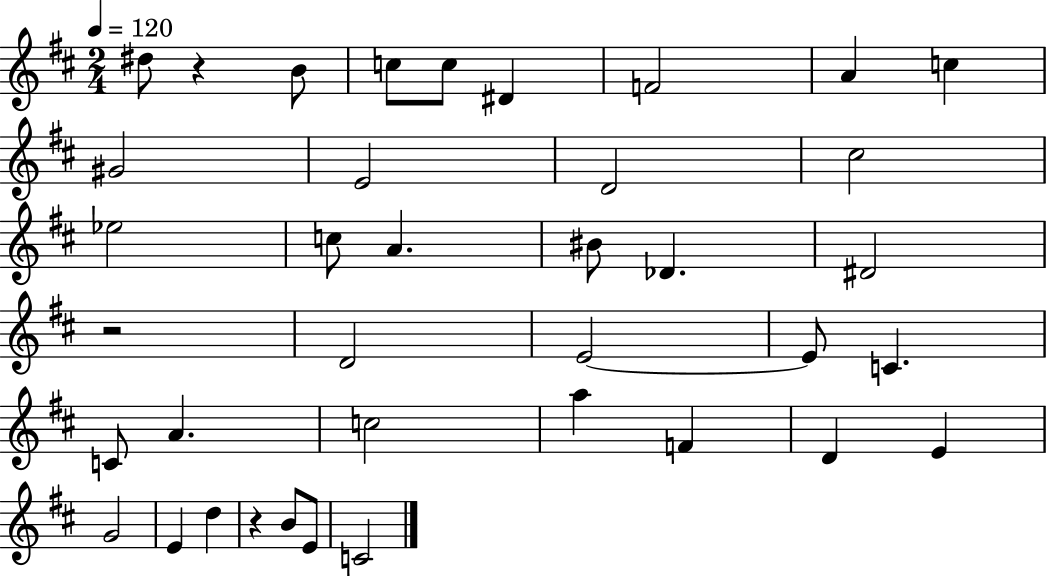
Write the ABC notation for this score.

X:1
T:
M:2/4
L:1/8
Q:1/4=120
K:D
^d z2 B | =c =c ^D2 | =F4 | A2 =c2 |
^G4 | E4 | D4 | c4 |
_e4 | =c A3 | ^B _D3 | ^D4 |
z4 | D4 | E4- | E =C3 |
=C A3 | =c4 | a2 =F2 | D2 E2 |
G4 | E2 d2 | z2 B E | =C4 |]